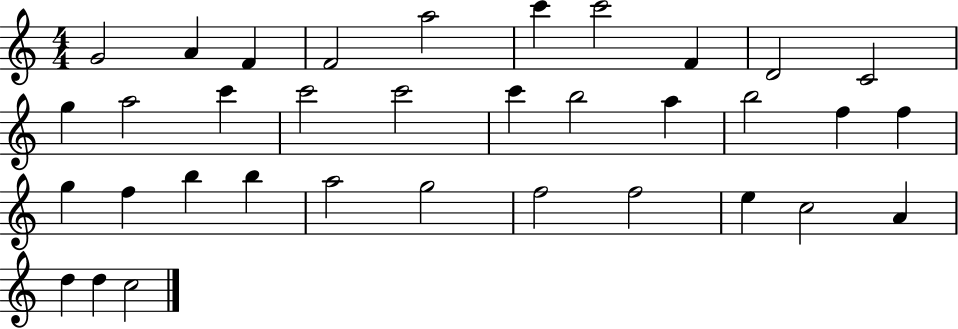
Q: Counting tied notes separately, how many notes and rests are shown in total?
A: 35